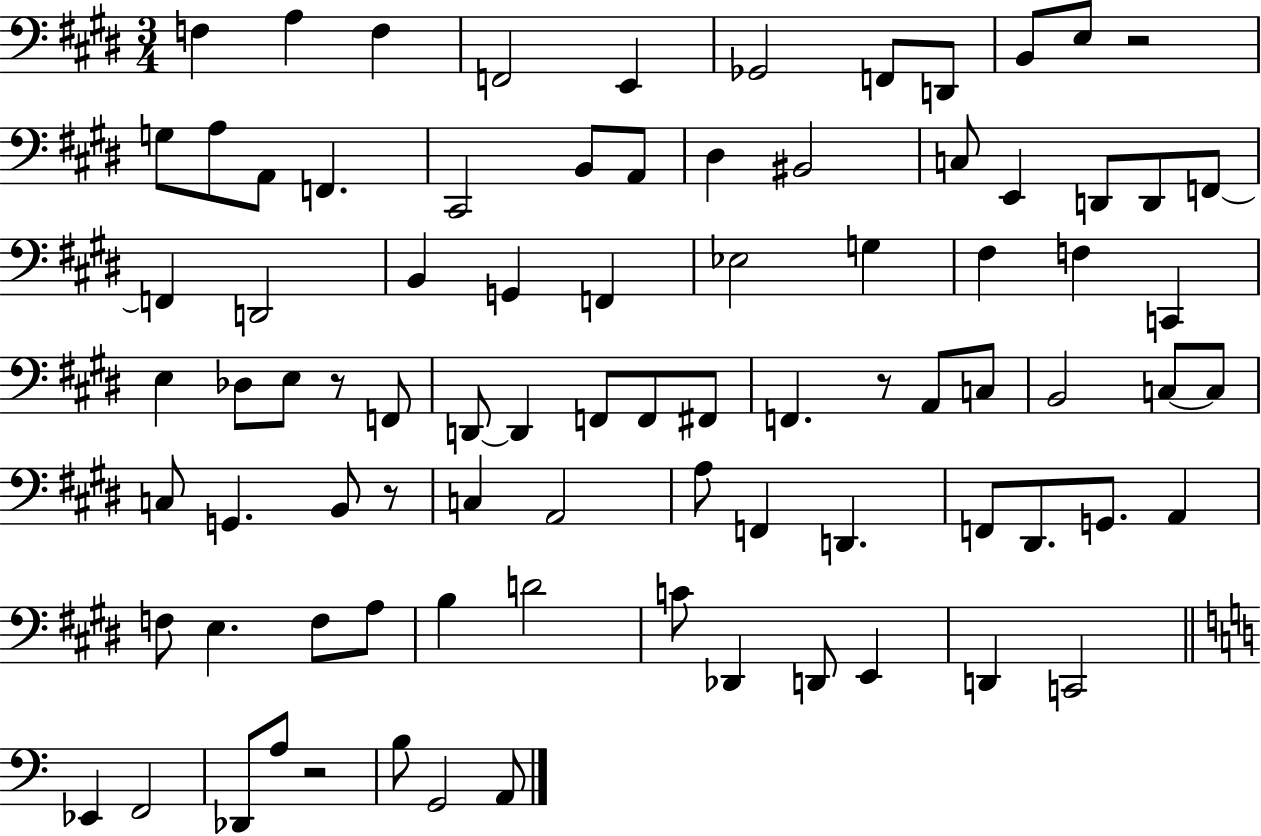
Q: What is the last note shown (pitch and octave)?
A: A2